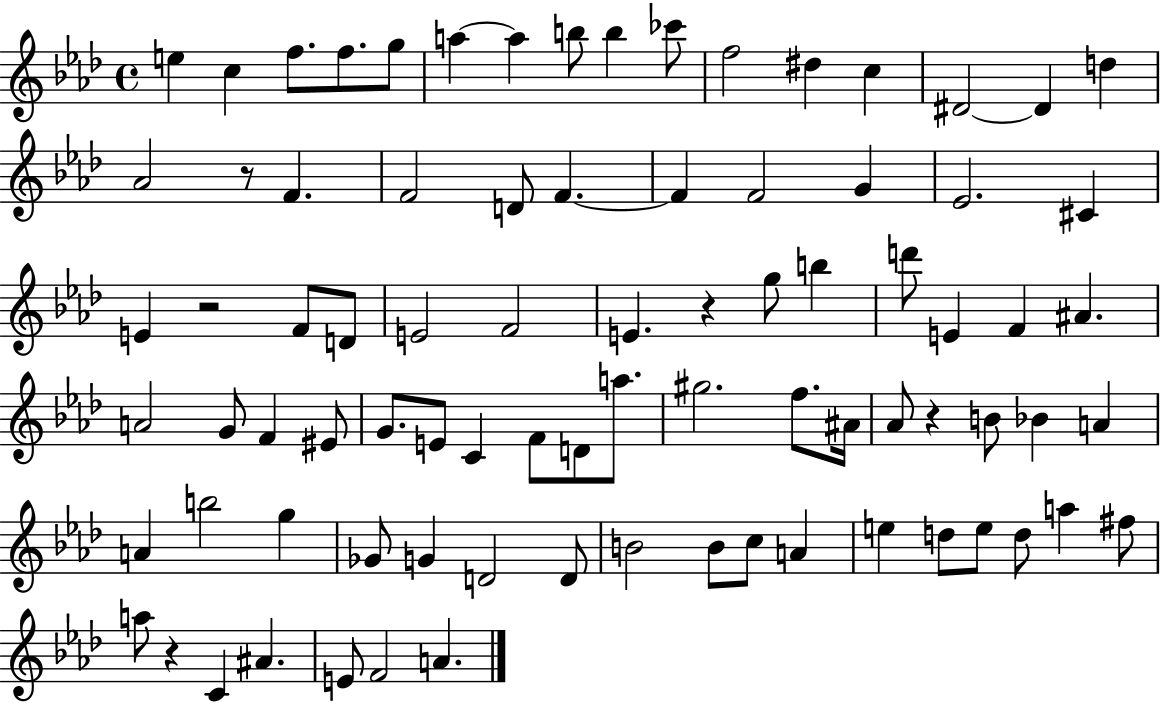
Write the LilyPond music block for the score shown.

{
  \clef treble
  \time 4/4
  \defaultTimeSignature
  \key aes \major
  e''4 c''4 f''8. f''8. g''8 | a''4~ a''4 b''8 b''4 ces'''8 | f''2 dis''4 c''4 | dis'2~ dis'4 d''4 | \break aes'2 r8 f'4. | f'2 d'8 f'4.~ | f'4 f'2 g'4 | ees'2. cis'4 | \break e'4 r2 f'8 d'8 | e'2 f'2 | e'4. r4 g''8 b''4 | d'''8 e'4 f'4 ais'4. | \break a'2 g'8 f'4 eis'8 | g'8. e'8 c'4 f'8 d'8 a''8. | gis''2. f''8. ais'16 | aes'8 r4 b'8 bes'4 a'4 | \break a'4 b''2 g''4 | ges'8 g'4 d'2 d'8 | b'2 b'8 c''8 a'4 | e''4 d''8 e''8 d''8 a''4 fis''8 | \break a''8 r4 c'4 ais'4. | e'8 f'2 a'4. | \bar "|."
}